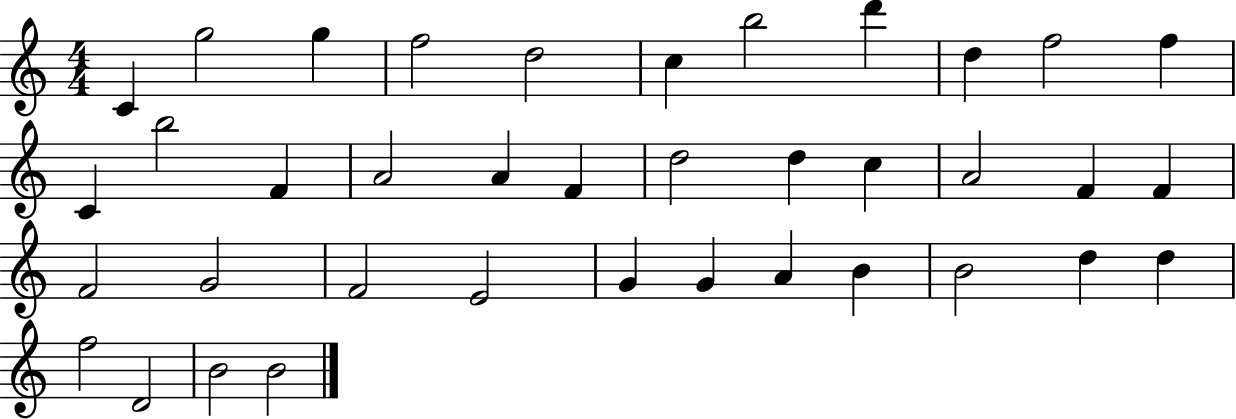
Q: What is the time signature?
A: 4/4